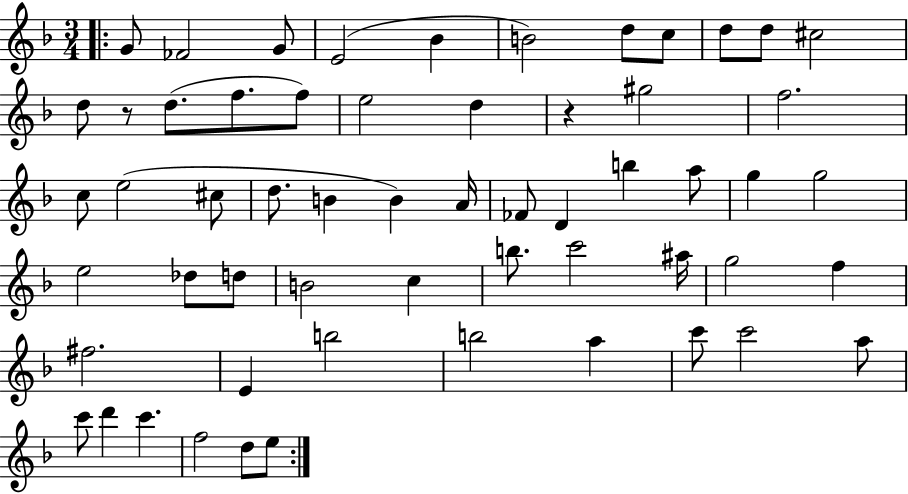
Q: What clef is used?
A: treble